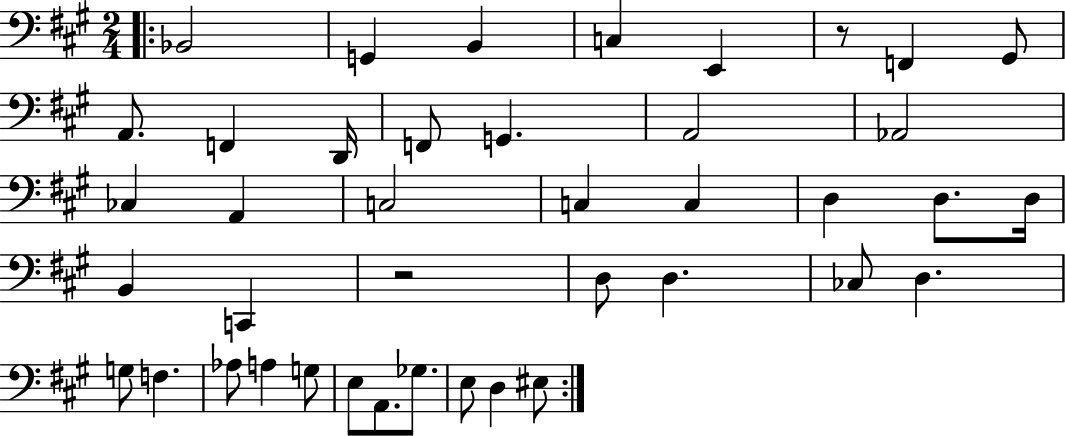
{
  \clef bass
  \numericTimeSignature
  \time 2/4
  \key a \major
  \repeat volta 2 { \bar ".|:" bes,2 | g,4 b,4 | c4 e,4 | r8 f,4 gis,8 | \break a,8. f,4 d,16 | f,8 g,4. | a,2 | aes,2 | \break ces4 a,4 | c2 | c4 c4 | d4 d8. d16 | \break b,4 c,4 | r2 | d8 d4. | ces8 d4. | \break g8 f4. | aes8 a4 g8 | e8 a,8. ges8. | e8 d4 eis8 | \break }
}